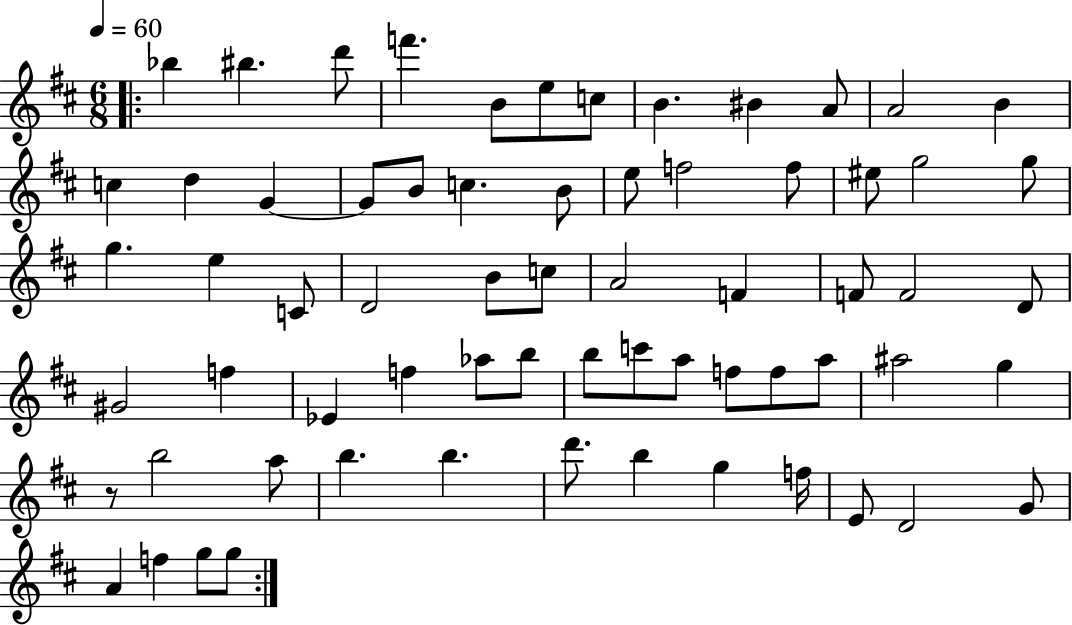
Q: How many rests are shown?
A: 1